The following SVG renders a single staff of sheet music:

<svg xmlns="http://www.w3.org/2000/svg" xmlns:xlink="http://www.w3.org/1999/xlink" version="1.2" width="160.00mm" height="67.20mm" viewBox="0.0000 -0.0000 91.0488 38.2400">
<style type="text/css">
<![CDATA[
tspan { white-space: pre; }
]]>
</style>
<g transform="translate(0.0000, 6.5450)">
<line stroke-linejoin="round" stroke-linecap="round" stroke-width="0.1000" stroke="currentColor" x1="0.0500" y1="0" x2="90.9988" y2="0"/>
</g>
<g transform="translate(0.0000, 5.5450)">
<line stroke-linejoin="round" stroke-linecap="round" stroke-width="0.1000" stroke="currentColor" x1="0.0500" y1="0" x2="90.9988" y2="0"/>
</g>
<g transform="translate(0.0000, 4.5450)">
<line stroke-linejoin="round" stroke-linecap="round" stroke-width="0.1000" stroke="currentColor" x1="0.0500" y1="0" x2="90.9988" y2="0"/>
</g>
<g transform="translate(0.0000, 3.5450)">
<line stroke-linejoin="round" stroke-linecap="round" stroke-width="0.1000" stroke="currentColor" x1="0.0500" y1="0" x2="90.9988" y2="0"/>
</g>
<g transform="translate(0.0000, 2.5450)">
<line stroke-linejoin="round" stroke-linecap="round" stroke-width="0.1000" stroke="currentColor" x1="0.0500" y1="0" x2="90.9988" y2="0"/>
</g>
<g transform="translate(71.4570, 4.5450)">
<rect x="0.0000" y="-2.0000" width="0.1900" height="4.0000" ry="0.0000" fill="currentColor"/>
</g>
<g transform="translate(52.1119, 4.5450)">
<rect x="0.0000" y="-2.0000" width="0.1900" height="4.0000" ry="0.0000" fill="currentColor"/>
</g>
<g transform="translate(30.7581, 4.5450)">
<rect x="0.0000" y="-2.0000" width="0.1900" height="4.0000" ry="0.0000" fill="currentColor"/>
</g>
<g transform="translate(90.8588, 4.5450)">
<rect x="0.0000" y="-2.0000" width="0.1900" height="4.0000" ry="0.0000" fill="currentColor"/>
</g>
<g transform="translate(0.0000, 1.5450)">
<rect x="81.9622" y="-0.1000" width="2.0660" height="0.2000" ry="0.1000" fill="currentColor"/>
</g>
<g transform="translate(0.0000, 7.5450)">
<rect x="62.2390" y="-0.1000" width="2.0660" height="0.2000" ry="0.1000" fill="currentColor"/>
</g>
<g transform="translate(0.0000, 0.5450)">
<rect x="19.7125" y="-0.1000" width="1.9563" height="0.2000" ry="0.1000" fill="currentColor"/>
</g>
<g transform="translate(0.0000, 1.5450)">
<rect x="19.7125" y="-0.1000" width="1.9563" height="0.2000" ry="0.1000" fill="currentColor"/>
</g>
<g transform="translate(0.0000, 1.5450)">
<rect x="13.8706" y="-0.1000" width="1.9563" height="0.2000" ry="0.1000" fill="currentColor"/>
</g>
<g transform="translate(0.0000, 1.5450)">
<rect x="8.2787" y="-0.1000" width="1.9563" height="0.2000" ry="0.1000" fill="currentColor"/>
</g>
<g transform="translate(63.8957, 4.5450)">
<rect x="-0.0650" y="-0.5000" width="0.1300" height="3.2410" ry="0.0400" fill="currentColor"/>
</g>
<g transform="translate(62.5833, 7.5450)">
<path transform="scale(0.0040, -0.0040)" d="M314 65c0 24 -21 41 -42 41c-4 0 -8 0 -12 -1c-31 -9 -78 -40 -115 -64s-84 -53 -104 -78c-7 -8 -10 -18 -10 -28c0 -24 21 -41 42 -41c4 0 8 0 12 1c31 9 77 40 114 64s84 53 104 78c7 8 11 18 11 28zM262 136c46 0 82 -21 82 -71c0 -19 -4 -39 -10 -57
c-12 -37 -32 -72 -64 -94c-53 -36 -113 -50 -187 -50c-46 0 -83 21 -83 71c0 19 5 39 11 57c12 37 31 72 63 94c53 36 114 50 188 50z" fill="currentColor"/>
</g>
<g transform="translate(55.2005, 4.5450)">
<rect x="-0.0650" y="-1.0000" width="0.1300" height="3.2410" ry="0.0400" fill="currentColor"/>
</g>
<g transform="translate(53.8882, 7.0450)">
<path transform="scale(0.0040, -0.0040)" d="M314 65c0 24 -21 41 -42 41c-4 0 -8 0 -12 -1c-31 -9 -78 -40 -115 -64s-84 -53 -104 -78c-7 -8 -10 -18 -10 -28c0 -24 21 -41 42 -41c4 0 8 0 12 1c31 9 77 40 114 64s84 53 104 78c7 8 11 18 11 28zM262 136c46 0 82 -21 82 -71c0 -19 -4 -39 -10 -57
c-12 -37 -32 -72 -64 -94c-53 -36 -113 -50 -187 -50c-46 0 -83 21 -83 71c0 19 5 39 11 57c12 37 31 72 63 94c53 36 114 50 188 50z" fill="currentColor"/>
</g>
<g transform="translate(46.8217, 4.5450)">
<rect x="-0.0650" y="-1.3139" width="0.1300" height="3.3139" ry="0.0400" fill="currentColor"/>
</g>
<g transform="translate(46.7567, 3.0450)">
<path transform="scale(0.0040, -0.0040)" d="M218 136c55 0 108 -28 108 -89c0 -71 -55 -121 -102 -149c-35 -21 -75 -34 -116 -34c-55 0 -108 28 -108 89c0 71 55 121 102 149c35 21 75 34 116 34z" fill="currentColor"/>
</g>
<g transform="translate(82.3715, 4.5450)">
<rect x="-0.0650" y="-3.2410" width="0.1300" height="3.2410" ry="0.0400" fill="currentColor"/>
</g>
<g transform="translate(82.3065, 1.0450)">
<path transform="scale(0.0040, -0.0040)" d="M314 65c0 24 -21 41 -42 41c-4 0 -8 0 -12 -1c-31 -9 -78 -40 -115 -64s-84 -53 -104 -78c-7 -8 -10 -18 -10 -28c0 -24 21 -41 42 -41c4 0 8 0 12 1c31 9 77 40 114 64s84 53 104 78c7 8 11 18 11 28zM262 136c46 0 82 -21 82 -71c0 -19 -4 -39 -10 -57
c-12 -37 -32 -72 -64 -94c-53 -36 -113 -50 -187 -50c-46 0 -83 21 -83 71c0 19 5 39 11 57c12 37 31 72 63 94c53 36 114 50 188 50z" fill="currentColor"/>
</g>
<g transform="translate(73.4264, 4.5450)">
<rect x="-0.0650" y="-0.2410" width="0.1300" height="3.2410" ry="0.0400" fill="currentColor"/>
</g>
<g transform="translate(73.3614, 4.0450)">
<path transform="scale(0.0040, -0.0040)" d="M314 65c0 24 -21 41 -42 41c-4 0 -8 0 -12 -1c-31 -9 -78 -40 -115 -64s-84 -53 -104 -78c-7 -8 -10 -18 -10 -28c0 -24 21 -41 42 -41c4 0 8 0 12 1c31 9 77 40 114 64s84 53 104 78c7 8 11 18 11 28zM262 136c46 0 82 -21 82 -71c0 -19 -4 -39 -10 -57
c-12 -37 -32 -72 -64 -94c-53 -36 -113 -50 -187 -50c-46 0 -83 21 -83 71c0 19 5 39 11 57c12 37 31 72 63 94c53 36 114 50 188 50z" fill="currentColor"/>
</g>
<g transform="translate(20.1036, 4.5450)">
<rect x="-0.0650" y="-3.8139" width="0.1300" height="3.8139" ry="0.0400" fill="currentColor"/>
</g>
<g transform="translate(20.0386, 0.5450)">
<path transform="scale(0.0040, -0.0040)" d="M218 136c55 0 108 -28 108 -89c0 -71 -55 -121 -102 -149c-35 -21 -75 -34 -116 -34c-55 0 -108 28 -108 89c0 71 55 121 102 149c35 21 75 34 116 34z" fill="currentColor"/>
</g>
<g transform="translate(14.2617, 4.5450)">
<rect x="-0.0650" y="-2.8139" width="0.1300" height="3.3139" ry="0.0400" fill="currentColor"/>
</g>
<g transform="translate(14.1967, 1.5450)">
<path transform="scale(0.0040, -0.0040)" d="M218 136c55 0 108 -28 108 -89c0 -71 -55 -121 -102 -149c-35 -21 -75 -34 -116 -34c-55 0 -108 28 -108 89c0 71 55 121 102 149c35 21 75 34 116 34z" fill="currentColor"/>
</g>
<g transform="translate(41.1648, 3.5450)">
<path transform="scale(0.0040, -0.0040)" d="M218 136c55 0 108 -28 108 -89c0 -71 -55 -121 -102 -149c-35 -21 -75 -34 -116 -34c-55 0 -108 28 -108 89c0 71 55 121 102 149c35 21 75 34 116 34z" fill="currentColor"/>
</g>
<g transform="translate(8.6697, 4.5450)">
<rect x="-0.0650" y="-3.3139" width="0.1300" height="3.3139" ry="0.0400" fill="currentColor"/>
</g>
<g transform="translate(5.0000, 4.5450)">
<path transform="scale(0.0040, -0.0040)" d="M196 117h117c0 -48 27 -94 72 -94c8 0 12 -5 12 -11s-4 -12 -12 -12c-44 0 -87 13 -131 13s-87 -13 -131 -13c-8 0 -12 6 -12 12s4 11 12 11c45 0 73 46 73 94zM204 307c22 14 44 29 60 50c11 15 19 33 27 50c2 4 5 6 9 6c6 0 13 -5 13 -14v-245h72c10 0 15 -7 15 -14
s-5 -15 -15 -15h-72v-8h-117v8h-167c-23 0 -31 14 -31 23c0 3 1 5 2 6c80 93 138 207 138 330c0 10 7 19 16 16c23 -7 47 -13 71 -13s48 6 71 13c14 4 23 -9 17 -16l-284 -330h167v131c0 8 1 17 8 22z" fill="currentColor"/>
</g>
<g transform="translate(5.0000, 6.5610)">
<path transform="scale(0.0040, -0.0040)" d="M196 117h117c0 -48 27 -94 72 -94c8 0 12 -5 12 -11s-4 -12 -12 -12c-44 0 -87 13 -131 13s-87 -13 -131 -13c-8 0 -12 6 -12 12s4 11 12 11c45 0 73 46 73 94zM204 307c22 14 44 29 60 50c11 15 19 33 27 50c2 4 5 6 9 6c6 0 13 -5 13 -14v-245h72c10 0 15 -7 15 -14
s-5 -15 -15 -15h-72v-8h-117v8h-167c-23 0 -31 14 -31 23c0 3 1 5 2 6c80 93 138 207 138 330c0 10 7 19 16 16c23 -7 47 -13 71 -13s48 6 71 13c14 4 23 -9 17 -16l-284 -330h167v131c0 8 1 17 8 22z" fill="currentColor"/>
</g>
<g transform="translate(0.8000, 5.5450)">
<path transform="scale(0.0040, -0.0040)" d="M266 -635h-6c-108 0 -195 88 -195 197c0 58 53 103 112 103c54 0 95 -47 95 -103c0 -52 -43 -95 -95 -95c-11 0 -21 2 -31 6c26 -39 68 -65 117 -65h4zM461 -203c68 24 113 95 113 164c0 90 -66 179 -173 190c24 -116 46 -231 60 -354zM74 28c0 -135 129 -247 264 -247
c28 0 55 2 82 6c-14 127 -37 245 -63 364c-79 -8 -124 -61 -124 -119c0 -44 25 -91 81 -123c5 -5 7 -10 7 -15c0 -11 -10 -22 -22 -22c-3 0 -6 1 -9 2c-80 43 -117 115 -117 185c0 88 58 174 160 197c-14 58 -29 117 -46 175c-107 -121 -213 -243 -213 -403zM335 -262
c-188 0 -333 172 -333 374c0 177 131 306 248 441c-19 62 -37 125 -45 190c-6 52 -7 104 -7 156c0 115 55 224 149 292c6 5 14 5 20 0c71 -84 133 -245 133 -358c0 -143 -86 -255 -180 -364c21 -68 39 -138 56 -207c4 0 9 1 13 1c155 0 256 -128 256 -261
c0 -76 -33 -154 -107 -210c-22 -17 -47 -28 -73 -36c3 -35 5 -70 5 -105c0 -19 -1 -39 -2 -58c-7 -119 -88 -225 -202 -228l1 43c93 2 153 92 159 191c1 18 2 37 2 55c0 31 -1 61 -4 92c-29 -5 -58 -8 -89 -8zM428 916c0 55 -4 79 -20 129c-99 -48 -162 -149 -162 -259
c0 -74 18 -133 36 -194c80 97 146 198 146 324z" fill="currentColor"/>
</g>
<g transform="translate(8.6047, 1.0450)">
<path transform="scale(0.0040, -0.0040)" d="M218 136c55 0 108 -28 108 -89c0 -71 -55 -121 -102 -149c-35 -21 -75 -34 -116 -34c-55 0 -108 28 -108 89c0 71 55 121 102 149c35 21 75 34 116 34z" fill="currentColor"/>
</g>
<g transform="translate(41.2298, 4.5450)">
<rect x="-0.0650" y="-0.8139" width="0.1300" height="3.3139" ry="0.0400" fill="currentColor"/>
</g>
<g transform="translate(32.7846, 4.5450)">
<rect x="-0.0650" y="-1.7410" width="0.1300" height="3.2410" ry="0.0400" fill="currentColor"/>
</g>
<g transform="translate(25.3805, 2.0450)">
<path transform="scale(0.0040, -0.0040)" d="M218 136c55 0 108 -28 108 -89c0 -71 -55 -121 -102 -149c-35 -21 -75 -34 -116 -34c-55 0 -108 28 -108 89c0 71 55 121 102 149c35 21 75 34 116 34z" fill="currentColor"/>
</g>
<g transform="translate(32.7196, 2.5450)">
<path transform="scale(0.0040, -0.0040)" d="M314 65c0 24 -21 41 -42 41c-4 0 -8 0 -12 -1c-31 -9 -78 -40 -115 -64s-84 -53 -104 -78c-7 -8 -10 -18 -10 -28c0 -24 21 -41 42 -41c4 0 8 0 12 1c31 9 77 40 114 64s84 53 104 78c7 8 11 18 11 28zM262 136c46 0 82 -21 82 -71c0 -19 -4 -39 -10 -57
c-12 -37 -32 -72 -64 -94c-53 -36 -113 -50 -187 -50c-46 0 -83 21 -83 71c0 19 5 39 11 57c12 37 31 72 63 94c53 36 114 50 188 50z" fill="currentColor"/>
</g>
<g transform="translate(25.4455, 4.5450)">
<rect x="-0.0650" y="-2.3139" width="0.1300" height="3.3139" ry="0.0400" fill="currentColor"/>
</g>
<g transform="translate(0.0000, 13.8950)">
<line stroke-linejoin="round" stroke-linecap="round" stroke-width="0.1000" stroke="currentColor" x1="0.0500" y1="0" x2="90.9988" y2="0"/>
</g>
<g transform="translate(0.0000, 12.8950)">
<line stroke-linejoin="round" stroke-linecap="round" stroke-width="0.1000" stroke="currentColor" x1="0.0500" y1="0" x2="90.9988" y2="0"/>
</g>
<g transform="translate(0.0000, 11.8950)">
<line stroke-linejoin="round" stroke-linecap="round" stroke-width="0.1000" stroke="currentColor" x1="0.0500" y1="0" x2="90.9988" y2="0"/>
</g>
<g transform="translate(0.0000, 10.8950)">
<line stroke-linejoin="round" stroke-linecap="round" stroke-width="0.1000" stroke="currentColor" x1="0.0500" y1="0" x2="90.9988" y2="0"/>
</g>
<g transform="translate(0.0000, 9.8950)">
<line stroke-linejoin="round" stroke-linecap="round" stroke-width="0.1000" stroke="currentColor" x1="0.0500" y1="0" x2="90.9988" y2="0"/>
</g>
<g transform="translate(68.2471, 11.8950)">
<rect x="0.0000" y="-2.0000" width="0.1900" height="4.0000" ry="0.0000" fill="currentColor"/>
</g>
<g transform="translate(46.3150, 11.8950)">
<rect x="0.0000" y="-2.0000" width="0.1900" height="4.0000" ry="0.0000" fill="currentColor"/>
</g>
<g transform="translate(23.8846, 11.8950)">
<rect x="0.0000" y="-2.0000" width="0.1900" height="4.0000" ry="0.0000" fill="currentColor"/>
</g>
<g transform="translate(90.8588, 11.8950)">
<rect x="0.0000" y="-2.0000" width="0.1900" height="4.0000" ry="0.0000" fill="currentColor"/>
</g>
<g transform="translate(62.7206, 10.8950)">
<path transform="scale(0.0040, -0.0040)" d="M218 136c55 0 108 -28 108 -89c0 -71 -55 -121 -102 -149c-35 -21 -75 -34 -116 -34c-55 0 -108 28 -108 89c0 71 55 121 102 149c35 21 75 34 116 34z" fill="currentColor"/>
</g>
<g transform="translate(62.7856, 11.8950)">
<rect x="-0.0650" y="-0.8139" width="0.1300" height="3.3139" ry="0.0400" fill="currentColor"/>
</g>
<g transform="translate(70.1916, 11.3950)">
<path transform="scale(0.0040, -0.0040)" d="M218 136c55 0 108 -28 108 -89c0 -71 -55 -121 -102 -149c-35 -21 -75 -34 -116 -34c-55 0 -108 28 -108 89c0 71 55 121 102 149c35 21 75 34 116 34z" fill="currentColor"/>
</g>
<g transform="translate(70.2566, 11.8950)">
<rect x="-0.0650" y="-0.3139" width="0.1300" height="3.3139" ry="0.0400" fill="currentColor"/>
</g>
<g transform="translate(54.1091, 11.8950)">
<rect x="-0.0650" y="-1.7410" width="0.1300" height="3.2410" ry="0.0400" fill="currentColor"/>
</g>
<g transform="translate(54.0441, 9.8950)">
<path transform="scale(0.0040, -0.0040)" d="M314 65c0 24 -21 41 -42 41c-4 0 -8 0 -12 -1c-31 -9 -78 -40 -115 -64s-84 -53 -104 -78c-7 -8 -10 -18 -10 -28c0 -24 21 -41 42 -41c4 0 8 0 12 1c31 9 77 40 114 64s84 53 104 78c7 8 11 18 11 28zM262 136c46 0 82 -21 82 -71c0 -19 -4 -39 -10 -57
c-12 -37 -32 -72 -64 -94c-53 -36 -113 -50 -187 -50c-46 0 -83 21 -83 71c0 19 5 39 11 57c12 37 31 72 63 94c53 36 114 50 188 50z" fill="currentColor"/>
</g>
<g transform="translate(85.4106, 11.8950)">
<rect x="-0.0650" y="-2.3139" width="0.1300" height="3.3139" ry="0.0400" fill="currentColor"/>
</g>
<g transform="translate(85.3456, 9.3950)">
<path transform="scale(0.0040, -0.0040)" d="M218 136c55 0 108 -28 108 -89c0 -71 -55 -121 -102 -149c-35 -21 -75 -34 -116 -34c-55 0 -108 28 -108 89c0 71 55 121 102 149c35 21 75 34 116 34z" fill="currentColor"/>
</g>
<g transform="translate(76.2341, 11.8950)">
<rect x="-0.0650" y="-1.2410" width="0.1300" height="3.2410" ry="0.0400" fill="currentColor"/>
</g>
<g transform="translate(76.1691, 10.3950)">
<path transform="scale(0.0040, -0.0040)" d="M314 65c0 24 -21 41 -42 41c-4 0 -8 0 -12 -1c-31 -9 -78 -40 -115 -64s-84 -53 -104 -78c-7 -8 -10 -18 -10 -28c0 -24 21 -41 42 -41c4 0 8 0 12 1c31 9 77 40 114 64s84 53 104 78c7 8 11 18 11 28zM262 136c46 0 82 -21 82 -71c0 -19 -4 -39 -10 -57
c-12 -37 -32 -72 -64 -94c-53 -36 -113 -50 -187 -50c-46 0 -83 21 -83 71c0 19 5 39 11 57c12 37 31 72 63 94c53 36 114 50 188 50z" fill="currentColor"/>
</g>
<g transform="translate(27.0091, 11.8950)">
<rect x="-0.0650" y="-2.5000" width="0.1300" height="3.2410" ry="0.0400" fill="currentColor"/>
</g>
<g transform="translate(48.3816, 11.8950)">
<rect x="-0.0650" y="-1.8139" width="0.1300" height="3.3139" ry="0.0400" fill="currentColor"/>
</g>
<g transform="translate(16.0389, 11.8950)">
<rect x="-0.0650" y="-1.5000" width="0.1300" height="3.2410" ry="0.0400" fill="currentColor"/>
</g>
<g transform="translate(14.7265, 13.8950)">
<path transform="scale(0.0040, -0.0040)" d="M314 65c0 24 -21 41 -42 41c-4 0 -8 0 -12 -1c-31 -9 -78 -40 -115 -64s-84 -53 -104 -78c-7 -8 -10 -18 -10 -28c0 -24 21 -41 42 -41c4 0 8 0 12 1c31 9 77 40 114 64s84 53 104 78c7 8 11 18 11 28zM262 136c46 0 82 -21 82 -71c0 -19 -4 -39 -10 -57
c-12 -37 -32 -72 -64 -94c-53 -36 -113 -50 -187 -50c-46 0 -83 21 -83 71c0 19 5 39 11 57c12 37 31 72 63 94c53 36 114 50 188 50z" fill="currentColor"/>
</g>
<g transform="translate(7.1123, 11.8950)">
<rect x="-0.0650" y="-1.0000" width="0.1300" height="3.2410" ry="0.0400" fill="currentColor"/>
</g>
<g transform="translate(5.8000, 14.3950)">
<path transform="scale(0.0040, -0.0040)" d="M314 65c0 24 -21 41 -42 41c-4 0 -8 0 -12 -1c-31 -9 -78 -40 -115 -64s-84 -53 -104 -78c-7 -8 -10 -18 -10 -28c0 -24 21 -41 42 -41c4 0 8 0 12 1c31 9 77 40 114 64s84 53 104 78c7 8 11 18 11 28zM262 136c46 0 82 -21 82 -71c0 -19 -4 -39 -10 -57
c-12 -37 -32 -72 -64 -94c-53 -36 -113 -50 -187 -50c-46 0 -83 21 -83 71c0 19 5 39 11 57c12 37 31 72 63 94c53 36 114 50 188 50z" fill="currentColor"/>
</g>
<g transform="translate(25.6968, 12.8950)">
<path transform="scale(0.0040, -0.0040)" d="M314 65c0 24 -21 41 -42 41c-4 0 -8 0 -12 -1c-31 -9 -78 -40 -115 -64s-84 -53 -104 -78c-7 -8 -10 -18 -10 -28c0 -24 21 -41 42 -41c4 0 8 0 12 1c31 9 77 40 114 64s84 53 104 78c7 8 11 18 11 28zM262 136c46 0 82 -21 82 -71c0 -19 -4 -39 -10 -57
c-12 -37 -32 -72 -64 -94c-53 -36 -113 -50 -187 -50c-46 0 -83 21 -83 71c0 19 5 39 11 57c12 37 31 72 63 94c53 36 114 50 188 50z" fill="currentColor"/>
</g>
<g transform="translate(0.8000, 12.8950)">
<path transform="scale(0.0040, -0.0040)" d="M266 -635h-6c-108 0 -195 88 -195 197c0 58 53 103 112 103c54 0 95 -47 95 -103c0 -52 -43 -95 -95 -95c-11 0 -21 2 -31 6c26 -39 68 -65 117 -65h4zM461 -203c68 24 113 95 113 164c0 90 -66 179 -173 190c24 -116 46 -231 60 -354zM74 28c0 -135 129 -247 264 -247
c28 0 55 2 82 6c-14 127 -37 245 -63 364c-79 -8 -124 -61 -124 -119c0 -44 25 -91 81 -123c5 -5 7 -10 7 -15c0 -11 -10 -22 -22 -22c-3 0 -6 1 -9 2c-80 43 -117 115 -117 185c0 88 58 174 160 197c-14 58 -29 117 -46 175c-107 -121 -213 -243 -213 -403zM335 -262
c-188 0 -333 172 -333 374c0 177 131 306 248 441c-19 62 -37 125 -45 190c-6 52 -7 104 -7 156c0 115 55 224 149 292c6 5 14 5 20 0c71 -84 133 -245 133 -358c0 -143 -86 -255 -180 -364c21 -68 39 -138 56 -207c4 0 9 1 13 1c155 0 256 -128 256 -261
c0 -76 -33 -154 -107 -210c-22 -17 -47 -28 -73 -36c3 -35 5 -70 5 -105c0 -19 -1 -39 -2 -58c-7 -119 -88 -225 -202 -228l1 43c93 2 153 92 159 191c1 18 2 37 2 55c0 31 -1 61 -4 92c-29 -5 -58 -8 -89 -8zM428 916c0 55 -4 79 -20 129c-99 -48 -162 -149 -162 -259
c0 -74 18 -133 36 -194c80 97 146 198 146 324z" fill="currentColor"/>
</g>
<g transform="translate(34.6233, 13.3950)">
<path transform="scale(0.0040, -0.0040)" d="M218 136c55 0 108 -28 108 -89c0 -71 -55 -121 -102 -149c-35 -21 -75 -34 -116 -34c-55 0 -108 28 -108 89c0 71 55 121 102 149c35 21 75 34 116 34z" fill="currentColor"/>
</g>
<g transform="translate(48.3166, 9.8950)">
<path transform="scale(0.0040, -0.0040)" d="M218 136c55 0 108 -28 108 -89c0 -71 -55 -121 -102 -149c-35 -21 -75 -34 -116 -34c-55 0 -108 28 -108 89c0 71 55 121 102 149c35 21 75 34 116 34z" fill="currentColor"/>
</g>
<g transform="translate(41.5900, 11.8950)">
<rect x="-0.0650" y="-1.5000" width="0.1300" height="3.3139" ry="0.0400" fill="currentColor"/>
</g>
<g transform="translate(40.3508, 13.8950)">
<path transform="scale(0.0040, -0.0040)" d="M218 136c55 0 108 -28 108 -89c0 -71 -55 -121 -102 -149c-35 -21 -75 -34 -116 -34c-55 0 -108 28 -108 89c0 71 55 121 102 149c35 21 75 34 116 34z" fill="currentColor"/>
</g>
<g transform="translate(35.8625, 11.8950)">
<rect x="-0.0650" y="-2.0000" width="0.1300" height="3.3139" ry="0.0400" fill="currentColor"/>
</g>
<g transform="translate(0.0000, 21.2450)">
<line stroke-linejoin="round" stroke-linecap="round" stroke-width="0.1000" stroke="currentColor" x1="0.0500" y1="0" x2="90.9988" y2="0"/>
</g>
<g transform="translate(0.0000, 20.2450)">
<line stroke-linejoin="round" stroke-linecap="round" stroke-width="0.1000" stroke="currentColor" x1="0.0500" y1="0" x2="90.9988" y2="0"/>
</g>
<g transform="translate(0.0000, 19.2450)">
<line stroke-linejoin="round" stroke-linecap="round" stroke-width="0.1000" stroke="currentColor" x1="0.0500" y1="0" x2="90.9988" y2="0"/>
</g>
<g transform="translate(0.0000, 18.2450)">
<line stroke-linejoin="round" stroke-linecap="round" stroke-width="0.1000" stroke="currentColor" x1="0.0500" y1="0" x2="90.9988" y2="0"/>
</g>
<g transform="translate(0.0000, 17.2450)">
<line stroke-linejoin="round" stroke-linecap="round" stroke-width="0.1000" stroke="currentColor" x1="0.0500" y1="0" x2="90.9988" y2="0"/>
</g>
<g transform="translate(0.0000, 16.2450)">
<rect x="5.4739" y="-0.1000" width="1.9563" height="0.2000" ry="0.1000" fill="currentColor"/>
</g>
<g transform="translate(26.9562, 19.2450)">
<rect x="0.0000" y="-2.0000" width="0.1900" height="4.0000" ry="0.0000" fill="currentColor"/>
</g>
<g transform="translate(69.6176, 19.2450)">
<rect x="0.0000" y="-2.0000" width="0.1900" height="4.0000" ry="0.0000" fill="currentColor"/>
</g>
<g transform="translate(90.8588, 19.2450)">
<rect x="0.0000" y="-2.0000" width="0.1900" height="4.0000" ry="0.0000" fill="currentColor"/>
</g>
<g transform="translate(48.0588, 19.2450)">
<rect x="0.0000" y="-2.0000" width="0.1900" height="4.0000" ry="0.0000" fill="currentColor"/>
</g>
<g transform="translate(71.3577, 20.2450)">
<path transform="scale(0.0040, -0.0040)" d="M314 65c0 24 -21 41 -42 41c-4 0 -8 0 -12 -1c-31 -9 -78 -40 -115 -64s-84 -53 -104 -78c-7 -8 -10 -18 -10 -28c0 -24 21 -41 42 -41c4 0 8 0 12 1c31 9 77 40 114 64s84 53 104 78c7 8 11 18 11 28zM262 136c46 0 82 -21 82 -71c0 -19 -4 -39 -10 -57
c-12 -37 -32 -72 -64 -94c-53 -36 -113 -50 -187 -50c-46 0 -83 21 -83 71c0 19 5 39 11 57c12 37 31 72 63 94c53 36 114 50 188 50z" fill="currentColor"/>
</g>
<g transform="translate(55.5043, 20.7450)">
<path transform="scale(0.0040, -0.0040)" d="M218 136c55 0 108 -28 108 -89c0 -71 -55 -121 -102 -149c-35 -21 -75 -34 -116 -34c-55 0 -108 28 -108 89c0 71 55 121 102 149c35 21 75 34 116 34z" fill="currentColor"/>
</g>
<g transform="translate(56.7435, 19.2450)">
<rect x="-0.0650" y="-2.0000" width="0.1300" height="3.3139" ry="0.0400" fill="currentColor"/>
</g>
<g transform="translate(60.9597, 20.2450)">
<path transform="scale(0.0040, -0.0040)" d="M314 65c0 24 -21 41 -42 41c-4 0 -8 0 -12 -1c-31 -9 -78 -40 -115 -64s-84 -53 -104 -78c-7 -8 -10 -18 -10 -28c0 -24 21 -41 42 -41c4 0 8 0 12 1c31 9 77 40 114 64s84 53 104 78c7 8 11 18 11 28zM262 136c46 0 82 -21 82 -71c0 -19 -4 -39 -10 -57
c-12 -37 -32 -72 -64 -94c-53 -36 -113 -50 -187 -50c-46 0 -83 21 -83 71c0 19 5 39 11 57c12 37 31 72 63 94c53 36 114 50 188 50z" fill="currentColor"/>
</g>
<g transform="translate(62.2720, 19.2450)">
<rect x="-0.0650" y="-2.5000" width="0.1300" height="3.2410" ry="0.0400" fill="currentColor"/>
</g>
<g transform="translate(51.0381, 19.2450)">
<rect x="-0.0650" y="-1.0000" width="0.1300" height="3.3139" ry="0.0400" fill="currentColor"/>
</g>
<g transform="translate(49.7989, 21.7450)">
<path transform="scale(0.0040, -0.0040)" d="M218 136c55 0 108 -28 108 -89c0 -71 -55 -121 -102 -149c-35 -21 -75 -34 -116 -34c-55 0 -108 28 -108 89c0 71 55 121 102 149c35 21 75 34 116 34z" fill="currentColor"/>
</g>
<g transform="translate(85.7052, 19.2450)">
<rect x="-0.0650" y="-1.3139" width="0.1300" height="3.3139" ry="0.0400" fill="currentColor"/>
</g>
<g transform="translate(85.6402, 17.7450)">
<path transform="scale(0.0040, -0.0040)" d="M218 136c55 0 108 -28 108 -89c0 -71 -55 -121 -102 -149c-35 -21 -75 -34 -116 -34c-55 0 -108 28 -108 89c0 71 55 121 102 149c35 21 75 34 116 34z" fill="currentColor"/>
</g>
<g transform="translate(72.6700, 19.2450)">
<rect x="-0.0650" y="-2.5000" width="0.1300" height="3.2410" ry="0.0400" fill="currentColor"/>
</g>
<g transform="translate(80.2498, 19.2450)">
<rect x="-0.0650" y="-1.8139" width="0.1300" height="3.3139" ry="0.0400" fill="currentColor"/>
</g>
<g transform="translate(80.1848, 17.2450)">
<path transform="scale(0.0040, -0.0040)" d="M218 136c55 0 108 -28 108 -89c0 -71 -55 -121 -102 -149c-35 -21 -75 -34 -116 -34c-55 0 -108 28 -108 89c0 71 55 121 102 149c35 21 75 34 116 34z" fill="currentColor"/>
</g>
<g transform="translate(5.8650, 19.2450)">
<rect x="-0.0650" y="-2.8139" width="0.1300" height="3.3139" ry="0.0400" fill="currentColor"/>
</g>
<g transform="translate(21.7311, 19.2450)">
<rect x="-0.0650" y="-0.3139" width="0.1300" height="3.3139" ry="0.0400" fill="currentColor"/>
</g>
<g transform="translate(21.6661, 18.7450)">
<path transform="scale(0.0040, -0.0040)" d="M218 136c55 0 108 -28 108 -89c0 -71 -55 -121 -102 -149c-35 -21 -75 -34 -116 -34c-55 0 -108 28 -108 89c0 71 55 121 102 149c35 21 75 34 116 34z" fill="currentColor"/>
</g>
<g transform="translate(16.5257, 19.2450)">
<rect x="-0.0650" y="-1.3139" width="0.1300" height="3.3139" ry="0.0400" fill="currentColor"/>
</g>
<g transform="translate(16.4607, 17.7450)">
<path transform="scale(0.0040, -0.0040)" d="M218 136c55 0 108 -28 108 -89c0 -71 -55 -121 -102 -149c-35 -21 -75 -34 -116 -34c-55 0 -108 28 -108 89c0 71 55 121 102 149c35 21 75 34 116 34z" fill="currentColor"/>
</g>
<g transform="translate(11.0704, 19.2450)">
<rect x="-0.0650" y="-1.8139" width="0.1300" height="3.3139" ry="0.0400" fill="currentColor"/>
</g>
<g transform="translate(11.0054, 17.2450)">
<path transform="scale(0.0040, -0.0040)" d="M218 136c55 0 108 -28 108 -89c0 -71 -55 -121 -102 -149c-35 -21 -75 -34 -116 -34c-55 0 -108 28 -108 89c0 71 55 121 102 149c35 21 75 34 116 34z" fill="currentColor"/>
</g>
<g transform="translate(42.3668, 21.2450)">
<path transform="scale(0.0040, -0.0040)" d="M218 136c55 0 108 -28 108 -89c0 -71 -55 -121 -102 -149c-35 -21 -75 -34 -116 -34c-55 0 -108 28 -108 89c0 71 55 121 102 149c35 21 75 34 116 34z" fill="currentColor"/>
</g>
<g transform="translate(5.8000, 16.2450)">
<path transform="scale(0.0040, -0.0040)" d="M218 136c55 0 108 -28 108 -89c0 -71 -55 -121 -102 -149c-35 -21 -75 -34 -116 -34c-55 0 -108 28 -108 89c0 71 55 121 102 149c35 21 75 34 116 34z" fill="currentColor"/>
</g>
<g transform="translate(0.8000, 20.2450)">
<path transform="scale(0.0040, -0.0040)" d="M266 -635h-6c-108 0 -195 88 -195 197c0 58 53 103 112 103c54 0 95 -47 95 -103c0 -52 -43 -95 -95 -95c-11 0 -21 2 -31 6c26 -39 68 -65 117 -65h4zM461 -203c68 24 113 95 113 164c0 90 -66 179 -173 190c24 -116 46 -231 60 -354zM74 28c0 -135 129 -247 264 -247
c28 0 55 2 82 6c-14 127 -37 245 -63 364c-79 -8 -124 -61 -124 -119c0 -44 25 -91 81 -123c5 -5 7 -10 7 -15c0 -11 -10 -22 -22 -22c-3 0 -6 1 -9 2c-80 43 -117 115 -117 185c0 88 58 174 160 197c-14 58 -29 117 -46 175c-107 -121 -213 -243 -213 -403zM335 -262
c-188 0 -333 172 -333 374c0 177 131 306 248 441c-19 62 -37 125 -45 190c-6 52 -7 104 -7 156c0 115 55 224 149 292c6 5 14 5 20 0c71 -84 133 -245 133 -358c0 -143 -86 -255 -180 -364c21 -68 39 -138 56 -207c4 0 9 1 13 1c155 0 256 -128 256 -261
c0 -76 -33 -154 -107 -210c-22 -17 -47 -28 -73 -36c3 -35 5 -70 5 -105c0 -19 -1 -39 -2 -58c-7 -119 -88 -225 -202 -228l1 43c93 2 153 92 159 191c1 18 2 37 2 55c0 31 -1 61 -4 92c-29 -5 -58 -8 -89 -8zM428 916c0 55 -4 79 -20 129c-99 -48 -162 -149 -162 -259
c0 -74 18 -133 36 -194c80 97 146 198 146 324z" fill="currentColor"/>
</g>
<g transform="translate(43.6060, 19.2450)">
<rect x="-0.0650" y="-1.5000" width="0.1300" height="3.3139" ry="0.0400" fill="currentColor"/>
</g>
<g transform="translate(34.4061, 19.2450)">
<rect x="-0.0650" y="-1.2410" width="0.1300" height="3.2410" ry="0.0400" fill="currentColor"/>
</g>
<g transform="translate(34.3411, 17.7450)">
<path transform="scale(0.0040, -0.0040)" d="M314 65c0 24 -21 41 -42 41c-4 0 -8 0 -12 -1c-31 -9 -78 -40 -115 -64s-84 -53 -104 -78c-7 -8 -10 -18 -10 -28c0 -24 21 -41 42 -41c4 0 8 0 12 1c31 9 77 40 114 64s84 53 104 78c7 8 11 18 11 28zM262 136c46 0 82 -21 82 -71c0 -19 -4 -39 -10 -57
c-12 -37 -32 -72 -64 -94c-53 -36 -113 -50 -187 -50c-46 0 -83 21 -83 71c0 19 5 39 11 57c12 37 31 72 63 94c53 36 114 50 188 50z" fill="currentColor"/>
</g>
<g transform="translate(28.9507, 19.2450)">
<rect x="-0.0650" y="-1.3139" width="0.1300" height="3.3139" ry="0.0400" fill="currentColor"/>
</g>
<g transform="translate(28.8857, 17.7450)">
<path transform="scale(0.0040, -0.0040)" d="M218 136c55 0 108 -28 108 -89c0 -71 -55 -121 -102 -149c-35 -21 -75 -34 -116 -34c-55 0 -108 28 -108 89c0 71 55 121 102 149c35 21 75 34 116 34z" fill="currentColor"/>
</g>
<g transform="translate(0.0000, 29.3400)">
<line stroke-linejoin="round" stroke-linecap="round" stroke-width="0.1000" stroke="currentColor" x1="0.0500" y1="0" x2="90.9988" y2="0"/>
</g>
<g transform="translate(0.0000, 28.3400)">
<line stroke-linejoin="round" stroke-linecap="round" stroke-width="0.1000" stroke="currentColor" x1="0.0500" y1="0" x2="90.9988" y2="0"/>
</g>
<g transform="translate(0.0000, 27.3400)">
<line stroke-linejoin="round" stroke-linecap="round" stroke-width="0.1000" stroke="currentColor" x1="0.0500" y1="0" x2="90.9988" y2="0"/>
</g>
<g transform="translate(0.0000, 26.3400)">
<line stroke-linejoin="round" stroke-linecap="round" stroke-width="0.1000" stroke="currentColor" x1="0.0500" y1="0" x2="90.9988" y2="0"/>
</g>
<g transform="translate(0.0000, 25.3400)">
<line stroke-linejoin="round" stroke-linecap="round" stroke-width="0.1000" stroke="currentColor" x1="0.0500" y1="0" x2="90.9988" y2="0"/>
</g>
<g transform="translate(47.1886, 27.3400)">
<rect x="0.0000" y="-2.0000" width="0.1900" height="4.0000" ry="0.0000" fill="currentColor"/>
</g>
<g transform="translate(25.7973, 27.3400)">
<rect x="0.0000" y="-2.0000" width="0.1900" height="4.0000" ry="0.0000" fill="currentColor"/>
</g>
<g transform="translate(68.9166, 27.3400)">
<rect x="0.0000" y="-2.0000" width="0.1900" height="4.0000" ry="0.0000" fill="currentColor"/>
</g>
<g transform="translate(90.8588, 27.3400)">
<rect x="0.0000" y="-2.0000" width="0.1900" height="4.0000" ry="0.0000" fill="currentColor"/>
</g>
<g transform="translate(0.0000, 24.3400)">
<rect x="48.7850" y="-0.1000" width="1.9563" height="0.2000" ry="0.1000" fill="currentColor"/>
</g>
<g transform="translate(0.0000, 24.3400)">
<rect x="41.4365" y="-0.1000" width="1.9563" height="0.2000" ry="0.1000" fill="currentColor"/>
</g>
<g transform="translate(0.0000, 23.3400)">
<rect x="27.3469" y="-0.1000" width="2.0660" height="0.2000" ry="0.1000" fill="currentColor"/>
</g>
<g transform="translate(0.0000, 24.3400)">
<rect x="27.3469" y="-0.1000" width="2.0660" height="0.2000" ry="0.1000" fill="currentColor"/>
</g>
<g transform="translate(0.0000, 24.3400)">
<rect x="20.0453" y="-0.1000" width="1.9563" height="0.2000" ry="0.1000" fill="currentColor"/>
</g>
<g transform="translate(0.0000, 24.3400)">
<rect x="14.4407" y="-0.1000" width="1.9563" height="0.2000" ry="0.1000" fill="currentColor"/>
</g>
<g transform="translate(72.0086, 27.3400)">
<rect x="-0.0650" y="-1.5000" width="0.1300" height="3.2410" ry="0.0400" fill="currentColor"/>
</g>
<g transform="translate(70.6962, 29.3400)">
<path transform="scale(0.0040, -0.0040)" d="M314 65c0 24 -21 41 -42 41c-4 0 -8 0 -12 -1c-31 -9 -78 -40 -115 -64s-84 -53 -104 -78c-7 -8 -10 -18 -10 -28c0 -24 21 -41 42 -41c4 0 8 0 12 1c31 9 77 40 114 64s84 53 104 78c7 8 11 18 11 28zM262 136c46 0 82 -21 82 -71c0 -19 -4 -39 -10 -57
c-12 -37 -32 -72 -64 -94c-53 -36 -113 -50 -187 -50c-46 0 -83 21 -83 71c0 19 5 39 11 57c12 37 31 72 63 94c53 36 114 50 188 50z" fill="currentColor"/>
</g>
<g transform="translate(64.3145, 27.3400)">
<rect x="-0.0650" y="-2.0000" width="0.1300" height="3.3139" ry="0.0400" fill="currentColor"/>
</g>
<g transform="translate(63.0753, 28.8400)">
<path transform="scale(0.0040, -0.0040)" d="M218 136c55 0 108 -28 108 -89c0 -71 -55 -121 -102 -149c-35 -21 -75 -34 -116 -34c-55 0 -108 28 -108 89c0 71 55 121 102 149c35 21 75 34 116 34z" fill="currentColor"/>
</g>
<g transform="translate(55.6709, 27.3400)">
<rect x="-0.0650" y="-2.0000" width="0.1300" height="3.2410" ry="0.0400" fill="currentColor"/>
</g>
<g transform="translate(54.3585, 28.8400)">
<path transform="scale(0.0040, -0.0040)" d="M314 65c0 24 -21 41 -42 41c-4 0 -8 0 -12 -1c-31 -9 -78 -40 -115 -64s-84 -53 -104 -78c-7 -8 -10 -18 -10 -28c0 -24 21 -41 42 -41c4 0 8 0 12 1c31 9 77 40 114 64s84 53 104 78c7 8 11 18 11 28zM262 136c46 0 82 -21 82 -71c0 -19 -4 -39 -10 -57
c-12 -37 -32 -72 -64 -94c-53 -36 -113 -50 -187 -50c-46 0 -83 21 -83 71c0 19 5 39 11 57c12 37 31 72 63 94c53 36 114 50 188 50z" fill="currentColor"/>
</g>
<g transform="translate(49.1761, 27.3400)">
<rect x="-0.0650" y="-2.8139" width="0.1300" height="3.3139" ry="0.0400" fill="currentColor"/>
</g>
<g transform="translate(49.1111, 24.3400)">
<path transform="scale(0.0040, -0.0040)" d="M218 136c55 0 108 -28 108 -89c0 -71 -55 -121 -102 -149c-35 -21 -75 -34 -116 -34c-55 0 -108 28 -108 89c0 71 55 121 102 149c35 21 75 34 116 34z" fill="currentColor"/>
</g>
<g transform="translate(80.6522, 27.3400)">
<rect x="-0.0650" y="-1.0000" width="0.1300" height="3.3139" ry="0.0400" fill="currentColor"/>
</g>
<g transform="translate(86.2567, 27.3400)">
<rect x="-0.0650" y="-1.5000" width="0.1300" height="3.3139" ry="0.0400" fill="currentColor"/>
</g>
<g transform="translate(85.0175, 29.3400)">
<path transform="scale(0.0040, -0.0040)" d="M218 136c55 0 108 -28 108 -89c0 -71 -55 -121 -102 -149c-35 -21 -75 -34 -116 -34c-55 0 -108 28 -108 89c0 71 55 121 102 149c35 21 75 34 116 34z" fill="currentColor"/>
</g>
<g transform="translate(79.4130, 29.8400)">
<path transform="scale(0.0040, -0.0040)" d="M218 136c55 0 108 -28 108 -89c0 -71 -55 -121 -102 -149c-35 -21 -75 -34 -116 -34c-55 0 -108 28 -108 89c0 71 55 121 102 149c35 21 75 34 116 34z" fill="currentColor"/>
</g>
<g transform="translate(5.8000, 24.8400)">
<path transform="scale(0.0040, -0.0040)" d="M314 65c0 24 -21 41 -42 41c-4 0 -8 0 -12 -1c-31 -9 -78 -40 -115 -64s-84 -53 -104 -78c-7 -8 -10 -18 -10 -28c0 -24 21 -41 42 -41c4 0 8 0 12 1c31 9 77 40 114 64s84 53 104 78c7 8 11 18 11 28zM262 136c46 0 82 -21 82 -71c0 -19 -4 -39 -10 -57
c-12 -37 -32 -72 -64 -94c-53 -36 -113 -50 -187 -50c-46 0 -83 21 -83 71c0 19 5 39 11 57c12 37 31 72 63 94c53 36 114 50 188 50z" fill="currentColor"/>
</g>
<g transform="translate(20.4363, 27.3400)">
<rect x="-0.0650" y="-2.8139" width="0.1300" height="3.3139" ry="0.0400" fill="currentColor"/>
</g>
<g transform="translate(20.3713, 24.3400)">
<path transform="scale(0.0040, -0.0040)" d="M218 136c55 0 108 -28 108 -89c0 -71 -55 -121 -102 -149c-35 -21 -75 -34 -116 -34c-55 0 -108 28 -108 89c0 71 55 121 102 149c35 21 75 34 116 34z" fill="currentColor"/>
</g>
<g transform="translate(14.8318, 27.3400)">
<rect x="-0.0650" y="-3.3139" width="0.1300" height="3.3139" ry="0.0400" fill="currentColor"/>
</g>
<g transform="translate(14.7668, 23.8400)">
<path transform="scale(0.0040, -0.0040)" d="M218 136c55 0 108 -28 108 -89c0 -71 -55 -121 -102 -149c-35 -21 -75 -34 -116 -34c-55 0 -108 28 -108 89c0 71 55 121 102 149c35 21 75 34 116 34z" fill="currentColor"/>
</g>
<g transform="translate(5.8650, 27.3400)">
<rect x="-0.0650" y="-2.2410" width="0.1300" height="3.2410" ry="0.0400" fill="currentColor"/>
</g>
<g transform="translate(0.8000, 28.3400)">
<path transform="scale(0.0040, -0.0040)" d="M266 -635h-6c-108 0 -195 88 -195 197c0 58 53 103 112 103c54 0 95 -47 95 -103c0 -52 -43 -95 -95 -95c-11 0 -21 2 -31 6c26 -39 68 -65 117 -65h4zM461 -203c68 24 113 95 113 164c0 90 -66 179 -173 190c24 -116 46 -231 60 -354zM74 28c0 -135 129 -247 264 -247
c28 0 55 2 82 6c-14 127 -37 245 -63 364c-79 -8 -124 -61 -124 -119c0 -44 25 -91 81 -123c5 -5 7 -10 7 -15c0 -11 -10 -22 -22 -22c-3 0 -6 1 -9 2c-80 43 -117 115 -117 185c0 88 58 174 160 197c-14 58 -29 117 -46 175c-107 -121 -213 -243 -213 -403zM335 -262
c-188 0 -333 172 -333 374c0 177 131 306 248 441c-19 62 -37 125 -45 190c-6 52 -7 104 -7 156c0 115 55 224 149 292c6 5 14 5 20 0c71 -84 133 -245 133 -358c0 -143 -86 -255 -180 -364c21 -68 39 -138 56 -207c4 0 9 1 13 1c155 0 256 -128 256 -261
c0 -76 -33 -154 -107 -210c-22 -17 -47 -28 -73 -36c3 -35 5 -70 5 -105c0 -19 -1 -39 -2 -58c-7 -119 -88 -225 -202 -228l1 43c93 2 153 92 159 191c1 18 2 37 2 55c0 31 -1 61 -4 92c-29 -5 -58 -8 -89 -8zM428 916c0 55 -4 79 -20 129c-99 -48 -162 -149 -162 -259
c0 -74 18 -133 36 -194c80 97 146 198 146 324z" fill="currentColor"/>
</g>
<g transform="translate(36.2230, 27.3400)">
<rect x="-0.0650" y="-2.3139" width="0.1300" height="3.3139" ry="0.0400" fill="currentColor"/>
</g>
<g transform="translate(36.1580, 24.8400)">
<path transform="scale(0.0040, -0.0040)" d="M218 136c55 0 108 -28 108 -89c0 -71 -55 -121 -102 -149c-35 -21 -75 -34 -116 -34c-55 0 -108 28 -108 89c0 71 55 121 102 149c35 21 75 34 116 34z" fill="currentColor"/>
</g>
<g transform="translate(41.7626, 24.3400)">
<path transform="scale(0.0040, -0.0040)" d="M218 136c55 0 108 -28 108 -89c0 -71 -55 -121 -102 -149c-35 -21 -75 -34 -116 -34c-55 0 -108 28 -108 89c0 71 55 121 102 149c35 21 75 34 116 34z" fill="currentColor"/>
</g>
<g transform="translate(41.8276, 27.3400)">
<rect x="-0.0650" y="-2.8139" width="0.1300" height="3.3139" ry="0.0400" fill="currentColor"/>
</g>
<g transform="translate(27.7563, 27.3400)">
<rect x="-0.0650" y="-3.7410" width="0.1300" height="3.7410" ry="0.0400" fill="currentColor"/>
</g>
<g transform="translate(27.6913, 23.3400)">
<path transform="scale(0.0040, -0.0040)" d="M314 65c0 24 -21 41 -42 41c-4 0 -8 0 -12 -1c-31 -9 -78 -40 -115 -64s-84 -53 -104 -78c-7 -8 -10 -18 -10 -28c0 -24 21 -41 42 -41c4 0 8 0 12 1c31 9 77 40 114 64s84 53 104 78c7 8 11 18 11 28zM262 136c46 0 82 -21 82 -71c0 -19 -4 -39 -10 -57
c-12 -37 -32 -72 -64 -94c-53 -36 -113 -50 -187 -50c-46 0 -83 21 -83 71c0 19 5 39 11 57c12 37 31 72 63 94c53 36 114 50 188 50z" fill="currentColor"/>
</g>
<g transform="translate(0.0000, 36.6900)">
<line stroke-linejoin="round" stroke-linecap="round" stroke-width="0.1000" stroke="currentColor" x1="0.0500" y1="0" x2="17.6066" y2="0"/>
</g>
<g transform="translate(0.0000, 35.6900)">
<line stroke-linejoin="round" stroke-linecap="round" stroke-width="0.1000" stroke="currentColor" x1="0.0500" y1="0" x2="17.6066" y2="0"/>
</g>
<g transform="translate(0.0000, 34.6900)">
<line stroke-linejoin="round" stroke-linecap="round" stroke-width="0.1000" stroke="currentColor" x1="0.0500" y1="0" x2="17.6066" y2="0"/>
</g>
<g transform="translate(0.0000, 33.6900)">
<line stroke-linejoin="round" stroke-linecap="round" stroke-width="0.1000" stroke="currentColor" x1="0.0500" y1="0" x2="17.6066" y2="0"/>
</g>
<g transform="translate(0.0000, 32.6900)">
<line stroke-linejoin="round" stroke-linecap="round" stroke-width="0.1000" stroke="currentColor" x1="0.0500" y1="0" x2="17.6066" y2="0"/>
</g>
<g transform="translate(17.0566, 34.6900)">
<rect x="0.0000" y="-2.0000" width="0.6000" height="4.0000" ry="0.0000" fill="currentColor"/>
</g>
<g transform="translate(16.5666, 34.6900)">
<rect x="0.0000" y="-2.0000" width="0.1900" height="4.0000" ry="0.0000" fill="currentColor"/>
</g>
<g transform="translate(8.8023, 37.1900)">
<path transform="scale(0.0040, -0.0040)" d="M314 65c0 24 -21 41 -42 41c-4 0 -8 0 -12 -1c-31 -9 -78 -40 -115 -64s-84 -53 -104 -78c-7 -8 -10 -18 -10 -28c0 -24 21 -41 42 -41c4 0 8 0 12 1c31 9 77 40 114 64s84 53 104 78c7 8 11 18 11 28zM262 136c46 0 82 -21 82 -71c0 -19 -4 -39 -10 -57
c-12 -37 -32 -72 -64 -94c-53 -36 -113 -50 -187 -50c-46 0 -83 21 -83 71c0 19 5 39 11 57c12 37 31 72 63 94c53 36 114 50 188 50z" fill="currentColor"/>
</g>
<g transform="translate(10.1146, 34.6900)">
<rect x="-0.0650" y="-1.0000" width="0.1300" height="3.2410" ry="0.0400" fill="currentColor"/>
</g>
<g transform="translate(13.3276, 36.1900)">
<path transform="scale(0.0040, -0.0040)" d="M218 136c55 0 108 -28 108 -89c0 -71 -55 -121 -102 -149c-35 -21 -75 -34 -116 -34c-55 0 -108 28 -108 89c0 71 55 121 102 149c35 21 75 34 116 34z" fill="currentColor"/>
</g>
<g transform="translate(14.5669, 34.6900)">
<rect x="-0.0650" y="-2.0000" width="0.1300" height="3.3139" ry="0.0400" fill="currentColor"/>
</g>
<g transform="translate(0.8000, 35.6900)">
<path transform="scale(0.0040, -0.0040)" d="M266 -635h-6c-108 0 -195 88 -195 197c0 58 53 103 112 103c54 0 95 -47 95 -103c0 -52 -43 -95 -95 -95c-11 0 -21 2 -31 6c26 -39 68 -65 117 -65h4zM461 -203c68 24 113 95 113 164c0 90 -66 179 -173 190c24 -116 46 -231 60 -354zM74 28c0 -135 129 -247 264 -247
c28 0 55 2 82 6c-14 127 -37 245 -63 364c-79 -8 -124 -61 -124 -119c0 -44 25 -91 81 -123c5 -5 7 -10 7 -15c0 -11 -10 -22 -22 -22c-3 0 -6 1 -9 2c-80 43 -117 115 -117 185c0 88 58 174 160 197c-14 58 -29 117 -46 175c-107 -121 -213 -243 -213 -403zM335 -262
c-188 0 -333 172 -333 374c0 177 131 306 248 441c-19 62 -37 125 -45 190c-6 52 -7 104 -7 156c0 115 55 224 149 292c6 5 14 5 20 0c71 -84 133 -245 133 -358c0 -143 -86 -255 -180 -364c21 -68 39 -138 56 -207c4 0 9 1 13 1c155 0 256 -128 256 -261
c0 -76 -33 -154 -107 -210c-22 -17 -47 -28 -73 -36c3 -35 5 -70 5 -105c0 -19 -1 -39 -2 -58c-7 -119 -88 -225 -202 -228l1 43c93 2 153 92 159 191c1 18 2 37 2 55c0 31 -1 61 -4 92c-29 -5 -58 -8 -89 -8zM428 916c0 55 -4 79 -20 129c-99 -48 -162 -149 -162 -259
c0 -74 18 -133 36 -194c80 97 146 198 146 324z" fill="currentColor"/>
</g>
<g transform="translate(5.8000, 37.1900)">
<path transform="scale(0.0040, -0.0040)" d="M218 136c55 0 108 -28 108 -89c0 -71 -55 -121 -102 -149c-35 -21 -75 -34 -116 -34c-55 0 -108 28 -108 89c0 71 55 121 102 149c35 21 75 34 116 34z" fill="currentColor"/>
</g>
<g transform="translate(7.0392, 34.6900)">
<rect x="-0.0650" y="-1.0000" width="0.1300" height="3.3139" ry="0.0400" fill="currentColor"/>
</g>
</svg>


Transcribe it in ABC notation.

X:1
T:
M:4/4
L:1/8
K:C
b2 a2 c'2 g2 | f4 d2 e2 | D4 C4 | c4 b4 |
D4 E4 | G4 F2 E2 | f2 f4 d2 | c2 e4 g2 |
a2 f2 e2 c2 | e2 e4 E2 | D2 F2 G4 | G4 f2 e2 |
g4 b2 a2 | c'4 g2 a2 | a2 F4 F2 | E4 D2 E2 |
D2 D4 F2 |]